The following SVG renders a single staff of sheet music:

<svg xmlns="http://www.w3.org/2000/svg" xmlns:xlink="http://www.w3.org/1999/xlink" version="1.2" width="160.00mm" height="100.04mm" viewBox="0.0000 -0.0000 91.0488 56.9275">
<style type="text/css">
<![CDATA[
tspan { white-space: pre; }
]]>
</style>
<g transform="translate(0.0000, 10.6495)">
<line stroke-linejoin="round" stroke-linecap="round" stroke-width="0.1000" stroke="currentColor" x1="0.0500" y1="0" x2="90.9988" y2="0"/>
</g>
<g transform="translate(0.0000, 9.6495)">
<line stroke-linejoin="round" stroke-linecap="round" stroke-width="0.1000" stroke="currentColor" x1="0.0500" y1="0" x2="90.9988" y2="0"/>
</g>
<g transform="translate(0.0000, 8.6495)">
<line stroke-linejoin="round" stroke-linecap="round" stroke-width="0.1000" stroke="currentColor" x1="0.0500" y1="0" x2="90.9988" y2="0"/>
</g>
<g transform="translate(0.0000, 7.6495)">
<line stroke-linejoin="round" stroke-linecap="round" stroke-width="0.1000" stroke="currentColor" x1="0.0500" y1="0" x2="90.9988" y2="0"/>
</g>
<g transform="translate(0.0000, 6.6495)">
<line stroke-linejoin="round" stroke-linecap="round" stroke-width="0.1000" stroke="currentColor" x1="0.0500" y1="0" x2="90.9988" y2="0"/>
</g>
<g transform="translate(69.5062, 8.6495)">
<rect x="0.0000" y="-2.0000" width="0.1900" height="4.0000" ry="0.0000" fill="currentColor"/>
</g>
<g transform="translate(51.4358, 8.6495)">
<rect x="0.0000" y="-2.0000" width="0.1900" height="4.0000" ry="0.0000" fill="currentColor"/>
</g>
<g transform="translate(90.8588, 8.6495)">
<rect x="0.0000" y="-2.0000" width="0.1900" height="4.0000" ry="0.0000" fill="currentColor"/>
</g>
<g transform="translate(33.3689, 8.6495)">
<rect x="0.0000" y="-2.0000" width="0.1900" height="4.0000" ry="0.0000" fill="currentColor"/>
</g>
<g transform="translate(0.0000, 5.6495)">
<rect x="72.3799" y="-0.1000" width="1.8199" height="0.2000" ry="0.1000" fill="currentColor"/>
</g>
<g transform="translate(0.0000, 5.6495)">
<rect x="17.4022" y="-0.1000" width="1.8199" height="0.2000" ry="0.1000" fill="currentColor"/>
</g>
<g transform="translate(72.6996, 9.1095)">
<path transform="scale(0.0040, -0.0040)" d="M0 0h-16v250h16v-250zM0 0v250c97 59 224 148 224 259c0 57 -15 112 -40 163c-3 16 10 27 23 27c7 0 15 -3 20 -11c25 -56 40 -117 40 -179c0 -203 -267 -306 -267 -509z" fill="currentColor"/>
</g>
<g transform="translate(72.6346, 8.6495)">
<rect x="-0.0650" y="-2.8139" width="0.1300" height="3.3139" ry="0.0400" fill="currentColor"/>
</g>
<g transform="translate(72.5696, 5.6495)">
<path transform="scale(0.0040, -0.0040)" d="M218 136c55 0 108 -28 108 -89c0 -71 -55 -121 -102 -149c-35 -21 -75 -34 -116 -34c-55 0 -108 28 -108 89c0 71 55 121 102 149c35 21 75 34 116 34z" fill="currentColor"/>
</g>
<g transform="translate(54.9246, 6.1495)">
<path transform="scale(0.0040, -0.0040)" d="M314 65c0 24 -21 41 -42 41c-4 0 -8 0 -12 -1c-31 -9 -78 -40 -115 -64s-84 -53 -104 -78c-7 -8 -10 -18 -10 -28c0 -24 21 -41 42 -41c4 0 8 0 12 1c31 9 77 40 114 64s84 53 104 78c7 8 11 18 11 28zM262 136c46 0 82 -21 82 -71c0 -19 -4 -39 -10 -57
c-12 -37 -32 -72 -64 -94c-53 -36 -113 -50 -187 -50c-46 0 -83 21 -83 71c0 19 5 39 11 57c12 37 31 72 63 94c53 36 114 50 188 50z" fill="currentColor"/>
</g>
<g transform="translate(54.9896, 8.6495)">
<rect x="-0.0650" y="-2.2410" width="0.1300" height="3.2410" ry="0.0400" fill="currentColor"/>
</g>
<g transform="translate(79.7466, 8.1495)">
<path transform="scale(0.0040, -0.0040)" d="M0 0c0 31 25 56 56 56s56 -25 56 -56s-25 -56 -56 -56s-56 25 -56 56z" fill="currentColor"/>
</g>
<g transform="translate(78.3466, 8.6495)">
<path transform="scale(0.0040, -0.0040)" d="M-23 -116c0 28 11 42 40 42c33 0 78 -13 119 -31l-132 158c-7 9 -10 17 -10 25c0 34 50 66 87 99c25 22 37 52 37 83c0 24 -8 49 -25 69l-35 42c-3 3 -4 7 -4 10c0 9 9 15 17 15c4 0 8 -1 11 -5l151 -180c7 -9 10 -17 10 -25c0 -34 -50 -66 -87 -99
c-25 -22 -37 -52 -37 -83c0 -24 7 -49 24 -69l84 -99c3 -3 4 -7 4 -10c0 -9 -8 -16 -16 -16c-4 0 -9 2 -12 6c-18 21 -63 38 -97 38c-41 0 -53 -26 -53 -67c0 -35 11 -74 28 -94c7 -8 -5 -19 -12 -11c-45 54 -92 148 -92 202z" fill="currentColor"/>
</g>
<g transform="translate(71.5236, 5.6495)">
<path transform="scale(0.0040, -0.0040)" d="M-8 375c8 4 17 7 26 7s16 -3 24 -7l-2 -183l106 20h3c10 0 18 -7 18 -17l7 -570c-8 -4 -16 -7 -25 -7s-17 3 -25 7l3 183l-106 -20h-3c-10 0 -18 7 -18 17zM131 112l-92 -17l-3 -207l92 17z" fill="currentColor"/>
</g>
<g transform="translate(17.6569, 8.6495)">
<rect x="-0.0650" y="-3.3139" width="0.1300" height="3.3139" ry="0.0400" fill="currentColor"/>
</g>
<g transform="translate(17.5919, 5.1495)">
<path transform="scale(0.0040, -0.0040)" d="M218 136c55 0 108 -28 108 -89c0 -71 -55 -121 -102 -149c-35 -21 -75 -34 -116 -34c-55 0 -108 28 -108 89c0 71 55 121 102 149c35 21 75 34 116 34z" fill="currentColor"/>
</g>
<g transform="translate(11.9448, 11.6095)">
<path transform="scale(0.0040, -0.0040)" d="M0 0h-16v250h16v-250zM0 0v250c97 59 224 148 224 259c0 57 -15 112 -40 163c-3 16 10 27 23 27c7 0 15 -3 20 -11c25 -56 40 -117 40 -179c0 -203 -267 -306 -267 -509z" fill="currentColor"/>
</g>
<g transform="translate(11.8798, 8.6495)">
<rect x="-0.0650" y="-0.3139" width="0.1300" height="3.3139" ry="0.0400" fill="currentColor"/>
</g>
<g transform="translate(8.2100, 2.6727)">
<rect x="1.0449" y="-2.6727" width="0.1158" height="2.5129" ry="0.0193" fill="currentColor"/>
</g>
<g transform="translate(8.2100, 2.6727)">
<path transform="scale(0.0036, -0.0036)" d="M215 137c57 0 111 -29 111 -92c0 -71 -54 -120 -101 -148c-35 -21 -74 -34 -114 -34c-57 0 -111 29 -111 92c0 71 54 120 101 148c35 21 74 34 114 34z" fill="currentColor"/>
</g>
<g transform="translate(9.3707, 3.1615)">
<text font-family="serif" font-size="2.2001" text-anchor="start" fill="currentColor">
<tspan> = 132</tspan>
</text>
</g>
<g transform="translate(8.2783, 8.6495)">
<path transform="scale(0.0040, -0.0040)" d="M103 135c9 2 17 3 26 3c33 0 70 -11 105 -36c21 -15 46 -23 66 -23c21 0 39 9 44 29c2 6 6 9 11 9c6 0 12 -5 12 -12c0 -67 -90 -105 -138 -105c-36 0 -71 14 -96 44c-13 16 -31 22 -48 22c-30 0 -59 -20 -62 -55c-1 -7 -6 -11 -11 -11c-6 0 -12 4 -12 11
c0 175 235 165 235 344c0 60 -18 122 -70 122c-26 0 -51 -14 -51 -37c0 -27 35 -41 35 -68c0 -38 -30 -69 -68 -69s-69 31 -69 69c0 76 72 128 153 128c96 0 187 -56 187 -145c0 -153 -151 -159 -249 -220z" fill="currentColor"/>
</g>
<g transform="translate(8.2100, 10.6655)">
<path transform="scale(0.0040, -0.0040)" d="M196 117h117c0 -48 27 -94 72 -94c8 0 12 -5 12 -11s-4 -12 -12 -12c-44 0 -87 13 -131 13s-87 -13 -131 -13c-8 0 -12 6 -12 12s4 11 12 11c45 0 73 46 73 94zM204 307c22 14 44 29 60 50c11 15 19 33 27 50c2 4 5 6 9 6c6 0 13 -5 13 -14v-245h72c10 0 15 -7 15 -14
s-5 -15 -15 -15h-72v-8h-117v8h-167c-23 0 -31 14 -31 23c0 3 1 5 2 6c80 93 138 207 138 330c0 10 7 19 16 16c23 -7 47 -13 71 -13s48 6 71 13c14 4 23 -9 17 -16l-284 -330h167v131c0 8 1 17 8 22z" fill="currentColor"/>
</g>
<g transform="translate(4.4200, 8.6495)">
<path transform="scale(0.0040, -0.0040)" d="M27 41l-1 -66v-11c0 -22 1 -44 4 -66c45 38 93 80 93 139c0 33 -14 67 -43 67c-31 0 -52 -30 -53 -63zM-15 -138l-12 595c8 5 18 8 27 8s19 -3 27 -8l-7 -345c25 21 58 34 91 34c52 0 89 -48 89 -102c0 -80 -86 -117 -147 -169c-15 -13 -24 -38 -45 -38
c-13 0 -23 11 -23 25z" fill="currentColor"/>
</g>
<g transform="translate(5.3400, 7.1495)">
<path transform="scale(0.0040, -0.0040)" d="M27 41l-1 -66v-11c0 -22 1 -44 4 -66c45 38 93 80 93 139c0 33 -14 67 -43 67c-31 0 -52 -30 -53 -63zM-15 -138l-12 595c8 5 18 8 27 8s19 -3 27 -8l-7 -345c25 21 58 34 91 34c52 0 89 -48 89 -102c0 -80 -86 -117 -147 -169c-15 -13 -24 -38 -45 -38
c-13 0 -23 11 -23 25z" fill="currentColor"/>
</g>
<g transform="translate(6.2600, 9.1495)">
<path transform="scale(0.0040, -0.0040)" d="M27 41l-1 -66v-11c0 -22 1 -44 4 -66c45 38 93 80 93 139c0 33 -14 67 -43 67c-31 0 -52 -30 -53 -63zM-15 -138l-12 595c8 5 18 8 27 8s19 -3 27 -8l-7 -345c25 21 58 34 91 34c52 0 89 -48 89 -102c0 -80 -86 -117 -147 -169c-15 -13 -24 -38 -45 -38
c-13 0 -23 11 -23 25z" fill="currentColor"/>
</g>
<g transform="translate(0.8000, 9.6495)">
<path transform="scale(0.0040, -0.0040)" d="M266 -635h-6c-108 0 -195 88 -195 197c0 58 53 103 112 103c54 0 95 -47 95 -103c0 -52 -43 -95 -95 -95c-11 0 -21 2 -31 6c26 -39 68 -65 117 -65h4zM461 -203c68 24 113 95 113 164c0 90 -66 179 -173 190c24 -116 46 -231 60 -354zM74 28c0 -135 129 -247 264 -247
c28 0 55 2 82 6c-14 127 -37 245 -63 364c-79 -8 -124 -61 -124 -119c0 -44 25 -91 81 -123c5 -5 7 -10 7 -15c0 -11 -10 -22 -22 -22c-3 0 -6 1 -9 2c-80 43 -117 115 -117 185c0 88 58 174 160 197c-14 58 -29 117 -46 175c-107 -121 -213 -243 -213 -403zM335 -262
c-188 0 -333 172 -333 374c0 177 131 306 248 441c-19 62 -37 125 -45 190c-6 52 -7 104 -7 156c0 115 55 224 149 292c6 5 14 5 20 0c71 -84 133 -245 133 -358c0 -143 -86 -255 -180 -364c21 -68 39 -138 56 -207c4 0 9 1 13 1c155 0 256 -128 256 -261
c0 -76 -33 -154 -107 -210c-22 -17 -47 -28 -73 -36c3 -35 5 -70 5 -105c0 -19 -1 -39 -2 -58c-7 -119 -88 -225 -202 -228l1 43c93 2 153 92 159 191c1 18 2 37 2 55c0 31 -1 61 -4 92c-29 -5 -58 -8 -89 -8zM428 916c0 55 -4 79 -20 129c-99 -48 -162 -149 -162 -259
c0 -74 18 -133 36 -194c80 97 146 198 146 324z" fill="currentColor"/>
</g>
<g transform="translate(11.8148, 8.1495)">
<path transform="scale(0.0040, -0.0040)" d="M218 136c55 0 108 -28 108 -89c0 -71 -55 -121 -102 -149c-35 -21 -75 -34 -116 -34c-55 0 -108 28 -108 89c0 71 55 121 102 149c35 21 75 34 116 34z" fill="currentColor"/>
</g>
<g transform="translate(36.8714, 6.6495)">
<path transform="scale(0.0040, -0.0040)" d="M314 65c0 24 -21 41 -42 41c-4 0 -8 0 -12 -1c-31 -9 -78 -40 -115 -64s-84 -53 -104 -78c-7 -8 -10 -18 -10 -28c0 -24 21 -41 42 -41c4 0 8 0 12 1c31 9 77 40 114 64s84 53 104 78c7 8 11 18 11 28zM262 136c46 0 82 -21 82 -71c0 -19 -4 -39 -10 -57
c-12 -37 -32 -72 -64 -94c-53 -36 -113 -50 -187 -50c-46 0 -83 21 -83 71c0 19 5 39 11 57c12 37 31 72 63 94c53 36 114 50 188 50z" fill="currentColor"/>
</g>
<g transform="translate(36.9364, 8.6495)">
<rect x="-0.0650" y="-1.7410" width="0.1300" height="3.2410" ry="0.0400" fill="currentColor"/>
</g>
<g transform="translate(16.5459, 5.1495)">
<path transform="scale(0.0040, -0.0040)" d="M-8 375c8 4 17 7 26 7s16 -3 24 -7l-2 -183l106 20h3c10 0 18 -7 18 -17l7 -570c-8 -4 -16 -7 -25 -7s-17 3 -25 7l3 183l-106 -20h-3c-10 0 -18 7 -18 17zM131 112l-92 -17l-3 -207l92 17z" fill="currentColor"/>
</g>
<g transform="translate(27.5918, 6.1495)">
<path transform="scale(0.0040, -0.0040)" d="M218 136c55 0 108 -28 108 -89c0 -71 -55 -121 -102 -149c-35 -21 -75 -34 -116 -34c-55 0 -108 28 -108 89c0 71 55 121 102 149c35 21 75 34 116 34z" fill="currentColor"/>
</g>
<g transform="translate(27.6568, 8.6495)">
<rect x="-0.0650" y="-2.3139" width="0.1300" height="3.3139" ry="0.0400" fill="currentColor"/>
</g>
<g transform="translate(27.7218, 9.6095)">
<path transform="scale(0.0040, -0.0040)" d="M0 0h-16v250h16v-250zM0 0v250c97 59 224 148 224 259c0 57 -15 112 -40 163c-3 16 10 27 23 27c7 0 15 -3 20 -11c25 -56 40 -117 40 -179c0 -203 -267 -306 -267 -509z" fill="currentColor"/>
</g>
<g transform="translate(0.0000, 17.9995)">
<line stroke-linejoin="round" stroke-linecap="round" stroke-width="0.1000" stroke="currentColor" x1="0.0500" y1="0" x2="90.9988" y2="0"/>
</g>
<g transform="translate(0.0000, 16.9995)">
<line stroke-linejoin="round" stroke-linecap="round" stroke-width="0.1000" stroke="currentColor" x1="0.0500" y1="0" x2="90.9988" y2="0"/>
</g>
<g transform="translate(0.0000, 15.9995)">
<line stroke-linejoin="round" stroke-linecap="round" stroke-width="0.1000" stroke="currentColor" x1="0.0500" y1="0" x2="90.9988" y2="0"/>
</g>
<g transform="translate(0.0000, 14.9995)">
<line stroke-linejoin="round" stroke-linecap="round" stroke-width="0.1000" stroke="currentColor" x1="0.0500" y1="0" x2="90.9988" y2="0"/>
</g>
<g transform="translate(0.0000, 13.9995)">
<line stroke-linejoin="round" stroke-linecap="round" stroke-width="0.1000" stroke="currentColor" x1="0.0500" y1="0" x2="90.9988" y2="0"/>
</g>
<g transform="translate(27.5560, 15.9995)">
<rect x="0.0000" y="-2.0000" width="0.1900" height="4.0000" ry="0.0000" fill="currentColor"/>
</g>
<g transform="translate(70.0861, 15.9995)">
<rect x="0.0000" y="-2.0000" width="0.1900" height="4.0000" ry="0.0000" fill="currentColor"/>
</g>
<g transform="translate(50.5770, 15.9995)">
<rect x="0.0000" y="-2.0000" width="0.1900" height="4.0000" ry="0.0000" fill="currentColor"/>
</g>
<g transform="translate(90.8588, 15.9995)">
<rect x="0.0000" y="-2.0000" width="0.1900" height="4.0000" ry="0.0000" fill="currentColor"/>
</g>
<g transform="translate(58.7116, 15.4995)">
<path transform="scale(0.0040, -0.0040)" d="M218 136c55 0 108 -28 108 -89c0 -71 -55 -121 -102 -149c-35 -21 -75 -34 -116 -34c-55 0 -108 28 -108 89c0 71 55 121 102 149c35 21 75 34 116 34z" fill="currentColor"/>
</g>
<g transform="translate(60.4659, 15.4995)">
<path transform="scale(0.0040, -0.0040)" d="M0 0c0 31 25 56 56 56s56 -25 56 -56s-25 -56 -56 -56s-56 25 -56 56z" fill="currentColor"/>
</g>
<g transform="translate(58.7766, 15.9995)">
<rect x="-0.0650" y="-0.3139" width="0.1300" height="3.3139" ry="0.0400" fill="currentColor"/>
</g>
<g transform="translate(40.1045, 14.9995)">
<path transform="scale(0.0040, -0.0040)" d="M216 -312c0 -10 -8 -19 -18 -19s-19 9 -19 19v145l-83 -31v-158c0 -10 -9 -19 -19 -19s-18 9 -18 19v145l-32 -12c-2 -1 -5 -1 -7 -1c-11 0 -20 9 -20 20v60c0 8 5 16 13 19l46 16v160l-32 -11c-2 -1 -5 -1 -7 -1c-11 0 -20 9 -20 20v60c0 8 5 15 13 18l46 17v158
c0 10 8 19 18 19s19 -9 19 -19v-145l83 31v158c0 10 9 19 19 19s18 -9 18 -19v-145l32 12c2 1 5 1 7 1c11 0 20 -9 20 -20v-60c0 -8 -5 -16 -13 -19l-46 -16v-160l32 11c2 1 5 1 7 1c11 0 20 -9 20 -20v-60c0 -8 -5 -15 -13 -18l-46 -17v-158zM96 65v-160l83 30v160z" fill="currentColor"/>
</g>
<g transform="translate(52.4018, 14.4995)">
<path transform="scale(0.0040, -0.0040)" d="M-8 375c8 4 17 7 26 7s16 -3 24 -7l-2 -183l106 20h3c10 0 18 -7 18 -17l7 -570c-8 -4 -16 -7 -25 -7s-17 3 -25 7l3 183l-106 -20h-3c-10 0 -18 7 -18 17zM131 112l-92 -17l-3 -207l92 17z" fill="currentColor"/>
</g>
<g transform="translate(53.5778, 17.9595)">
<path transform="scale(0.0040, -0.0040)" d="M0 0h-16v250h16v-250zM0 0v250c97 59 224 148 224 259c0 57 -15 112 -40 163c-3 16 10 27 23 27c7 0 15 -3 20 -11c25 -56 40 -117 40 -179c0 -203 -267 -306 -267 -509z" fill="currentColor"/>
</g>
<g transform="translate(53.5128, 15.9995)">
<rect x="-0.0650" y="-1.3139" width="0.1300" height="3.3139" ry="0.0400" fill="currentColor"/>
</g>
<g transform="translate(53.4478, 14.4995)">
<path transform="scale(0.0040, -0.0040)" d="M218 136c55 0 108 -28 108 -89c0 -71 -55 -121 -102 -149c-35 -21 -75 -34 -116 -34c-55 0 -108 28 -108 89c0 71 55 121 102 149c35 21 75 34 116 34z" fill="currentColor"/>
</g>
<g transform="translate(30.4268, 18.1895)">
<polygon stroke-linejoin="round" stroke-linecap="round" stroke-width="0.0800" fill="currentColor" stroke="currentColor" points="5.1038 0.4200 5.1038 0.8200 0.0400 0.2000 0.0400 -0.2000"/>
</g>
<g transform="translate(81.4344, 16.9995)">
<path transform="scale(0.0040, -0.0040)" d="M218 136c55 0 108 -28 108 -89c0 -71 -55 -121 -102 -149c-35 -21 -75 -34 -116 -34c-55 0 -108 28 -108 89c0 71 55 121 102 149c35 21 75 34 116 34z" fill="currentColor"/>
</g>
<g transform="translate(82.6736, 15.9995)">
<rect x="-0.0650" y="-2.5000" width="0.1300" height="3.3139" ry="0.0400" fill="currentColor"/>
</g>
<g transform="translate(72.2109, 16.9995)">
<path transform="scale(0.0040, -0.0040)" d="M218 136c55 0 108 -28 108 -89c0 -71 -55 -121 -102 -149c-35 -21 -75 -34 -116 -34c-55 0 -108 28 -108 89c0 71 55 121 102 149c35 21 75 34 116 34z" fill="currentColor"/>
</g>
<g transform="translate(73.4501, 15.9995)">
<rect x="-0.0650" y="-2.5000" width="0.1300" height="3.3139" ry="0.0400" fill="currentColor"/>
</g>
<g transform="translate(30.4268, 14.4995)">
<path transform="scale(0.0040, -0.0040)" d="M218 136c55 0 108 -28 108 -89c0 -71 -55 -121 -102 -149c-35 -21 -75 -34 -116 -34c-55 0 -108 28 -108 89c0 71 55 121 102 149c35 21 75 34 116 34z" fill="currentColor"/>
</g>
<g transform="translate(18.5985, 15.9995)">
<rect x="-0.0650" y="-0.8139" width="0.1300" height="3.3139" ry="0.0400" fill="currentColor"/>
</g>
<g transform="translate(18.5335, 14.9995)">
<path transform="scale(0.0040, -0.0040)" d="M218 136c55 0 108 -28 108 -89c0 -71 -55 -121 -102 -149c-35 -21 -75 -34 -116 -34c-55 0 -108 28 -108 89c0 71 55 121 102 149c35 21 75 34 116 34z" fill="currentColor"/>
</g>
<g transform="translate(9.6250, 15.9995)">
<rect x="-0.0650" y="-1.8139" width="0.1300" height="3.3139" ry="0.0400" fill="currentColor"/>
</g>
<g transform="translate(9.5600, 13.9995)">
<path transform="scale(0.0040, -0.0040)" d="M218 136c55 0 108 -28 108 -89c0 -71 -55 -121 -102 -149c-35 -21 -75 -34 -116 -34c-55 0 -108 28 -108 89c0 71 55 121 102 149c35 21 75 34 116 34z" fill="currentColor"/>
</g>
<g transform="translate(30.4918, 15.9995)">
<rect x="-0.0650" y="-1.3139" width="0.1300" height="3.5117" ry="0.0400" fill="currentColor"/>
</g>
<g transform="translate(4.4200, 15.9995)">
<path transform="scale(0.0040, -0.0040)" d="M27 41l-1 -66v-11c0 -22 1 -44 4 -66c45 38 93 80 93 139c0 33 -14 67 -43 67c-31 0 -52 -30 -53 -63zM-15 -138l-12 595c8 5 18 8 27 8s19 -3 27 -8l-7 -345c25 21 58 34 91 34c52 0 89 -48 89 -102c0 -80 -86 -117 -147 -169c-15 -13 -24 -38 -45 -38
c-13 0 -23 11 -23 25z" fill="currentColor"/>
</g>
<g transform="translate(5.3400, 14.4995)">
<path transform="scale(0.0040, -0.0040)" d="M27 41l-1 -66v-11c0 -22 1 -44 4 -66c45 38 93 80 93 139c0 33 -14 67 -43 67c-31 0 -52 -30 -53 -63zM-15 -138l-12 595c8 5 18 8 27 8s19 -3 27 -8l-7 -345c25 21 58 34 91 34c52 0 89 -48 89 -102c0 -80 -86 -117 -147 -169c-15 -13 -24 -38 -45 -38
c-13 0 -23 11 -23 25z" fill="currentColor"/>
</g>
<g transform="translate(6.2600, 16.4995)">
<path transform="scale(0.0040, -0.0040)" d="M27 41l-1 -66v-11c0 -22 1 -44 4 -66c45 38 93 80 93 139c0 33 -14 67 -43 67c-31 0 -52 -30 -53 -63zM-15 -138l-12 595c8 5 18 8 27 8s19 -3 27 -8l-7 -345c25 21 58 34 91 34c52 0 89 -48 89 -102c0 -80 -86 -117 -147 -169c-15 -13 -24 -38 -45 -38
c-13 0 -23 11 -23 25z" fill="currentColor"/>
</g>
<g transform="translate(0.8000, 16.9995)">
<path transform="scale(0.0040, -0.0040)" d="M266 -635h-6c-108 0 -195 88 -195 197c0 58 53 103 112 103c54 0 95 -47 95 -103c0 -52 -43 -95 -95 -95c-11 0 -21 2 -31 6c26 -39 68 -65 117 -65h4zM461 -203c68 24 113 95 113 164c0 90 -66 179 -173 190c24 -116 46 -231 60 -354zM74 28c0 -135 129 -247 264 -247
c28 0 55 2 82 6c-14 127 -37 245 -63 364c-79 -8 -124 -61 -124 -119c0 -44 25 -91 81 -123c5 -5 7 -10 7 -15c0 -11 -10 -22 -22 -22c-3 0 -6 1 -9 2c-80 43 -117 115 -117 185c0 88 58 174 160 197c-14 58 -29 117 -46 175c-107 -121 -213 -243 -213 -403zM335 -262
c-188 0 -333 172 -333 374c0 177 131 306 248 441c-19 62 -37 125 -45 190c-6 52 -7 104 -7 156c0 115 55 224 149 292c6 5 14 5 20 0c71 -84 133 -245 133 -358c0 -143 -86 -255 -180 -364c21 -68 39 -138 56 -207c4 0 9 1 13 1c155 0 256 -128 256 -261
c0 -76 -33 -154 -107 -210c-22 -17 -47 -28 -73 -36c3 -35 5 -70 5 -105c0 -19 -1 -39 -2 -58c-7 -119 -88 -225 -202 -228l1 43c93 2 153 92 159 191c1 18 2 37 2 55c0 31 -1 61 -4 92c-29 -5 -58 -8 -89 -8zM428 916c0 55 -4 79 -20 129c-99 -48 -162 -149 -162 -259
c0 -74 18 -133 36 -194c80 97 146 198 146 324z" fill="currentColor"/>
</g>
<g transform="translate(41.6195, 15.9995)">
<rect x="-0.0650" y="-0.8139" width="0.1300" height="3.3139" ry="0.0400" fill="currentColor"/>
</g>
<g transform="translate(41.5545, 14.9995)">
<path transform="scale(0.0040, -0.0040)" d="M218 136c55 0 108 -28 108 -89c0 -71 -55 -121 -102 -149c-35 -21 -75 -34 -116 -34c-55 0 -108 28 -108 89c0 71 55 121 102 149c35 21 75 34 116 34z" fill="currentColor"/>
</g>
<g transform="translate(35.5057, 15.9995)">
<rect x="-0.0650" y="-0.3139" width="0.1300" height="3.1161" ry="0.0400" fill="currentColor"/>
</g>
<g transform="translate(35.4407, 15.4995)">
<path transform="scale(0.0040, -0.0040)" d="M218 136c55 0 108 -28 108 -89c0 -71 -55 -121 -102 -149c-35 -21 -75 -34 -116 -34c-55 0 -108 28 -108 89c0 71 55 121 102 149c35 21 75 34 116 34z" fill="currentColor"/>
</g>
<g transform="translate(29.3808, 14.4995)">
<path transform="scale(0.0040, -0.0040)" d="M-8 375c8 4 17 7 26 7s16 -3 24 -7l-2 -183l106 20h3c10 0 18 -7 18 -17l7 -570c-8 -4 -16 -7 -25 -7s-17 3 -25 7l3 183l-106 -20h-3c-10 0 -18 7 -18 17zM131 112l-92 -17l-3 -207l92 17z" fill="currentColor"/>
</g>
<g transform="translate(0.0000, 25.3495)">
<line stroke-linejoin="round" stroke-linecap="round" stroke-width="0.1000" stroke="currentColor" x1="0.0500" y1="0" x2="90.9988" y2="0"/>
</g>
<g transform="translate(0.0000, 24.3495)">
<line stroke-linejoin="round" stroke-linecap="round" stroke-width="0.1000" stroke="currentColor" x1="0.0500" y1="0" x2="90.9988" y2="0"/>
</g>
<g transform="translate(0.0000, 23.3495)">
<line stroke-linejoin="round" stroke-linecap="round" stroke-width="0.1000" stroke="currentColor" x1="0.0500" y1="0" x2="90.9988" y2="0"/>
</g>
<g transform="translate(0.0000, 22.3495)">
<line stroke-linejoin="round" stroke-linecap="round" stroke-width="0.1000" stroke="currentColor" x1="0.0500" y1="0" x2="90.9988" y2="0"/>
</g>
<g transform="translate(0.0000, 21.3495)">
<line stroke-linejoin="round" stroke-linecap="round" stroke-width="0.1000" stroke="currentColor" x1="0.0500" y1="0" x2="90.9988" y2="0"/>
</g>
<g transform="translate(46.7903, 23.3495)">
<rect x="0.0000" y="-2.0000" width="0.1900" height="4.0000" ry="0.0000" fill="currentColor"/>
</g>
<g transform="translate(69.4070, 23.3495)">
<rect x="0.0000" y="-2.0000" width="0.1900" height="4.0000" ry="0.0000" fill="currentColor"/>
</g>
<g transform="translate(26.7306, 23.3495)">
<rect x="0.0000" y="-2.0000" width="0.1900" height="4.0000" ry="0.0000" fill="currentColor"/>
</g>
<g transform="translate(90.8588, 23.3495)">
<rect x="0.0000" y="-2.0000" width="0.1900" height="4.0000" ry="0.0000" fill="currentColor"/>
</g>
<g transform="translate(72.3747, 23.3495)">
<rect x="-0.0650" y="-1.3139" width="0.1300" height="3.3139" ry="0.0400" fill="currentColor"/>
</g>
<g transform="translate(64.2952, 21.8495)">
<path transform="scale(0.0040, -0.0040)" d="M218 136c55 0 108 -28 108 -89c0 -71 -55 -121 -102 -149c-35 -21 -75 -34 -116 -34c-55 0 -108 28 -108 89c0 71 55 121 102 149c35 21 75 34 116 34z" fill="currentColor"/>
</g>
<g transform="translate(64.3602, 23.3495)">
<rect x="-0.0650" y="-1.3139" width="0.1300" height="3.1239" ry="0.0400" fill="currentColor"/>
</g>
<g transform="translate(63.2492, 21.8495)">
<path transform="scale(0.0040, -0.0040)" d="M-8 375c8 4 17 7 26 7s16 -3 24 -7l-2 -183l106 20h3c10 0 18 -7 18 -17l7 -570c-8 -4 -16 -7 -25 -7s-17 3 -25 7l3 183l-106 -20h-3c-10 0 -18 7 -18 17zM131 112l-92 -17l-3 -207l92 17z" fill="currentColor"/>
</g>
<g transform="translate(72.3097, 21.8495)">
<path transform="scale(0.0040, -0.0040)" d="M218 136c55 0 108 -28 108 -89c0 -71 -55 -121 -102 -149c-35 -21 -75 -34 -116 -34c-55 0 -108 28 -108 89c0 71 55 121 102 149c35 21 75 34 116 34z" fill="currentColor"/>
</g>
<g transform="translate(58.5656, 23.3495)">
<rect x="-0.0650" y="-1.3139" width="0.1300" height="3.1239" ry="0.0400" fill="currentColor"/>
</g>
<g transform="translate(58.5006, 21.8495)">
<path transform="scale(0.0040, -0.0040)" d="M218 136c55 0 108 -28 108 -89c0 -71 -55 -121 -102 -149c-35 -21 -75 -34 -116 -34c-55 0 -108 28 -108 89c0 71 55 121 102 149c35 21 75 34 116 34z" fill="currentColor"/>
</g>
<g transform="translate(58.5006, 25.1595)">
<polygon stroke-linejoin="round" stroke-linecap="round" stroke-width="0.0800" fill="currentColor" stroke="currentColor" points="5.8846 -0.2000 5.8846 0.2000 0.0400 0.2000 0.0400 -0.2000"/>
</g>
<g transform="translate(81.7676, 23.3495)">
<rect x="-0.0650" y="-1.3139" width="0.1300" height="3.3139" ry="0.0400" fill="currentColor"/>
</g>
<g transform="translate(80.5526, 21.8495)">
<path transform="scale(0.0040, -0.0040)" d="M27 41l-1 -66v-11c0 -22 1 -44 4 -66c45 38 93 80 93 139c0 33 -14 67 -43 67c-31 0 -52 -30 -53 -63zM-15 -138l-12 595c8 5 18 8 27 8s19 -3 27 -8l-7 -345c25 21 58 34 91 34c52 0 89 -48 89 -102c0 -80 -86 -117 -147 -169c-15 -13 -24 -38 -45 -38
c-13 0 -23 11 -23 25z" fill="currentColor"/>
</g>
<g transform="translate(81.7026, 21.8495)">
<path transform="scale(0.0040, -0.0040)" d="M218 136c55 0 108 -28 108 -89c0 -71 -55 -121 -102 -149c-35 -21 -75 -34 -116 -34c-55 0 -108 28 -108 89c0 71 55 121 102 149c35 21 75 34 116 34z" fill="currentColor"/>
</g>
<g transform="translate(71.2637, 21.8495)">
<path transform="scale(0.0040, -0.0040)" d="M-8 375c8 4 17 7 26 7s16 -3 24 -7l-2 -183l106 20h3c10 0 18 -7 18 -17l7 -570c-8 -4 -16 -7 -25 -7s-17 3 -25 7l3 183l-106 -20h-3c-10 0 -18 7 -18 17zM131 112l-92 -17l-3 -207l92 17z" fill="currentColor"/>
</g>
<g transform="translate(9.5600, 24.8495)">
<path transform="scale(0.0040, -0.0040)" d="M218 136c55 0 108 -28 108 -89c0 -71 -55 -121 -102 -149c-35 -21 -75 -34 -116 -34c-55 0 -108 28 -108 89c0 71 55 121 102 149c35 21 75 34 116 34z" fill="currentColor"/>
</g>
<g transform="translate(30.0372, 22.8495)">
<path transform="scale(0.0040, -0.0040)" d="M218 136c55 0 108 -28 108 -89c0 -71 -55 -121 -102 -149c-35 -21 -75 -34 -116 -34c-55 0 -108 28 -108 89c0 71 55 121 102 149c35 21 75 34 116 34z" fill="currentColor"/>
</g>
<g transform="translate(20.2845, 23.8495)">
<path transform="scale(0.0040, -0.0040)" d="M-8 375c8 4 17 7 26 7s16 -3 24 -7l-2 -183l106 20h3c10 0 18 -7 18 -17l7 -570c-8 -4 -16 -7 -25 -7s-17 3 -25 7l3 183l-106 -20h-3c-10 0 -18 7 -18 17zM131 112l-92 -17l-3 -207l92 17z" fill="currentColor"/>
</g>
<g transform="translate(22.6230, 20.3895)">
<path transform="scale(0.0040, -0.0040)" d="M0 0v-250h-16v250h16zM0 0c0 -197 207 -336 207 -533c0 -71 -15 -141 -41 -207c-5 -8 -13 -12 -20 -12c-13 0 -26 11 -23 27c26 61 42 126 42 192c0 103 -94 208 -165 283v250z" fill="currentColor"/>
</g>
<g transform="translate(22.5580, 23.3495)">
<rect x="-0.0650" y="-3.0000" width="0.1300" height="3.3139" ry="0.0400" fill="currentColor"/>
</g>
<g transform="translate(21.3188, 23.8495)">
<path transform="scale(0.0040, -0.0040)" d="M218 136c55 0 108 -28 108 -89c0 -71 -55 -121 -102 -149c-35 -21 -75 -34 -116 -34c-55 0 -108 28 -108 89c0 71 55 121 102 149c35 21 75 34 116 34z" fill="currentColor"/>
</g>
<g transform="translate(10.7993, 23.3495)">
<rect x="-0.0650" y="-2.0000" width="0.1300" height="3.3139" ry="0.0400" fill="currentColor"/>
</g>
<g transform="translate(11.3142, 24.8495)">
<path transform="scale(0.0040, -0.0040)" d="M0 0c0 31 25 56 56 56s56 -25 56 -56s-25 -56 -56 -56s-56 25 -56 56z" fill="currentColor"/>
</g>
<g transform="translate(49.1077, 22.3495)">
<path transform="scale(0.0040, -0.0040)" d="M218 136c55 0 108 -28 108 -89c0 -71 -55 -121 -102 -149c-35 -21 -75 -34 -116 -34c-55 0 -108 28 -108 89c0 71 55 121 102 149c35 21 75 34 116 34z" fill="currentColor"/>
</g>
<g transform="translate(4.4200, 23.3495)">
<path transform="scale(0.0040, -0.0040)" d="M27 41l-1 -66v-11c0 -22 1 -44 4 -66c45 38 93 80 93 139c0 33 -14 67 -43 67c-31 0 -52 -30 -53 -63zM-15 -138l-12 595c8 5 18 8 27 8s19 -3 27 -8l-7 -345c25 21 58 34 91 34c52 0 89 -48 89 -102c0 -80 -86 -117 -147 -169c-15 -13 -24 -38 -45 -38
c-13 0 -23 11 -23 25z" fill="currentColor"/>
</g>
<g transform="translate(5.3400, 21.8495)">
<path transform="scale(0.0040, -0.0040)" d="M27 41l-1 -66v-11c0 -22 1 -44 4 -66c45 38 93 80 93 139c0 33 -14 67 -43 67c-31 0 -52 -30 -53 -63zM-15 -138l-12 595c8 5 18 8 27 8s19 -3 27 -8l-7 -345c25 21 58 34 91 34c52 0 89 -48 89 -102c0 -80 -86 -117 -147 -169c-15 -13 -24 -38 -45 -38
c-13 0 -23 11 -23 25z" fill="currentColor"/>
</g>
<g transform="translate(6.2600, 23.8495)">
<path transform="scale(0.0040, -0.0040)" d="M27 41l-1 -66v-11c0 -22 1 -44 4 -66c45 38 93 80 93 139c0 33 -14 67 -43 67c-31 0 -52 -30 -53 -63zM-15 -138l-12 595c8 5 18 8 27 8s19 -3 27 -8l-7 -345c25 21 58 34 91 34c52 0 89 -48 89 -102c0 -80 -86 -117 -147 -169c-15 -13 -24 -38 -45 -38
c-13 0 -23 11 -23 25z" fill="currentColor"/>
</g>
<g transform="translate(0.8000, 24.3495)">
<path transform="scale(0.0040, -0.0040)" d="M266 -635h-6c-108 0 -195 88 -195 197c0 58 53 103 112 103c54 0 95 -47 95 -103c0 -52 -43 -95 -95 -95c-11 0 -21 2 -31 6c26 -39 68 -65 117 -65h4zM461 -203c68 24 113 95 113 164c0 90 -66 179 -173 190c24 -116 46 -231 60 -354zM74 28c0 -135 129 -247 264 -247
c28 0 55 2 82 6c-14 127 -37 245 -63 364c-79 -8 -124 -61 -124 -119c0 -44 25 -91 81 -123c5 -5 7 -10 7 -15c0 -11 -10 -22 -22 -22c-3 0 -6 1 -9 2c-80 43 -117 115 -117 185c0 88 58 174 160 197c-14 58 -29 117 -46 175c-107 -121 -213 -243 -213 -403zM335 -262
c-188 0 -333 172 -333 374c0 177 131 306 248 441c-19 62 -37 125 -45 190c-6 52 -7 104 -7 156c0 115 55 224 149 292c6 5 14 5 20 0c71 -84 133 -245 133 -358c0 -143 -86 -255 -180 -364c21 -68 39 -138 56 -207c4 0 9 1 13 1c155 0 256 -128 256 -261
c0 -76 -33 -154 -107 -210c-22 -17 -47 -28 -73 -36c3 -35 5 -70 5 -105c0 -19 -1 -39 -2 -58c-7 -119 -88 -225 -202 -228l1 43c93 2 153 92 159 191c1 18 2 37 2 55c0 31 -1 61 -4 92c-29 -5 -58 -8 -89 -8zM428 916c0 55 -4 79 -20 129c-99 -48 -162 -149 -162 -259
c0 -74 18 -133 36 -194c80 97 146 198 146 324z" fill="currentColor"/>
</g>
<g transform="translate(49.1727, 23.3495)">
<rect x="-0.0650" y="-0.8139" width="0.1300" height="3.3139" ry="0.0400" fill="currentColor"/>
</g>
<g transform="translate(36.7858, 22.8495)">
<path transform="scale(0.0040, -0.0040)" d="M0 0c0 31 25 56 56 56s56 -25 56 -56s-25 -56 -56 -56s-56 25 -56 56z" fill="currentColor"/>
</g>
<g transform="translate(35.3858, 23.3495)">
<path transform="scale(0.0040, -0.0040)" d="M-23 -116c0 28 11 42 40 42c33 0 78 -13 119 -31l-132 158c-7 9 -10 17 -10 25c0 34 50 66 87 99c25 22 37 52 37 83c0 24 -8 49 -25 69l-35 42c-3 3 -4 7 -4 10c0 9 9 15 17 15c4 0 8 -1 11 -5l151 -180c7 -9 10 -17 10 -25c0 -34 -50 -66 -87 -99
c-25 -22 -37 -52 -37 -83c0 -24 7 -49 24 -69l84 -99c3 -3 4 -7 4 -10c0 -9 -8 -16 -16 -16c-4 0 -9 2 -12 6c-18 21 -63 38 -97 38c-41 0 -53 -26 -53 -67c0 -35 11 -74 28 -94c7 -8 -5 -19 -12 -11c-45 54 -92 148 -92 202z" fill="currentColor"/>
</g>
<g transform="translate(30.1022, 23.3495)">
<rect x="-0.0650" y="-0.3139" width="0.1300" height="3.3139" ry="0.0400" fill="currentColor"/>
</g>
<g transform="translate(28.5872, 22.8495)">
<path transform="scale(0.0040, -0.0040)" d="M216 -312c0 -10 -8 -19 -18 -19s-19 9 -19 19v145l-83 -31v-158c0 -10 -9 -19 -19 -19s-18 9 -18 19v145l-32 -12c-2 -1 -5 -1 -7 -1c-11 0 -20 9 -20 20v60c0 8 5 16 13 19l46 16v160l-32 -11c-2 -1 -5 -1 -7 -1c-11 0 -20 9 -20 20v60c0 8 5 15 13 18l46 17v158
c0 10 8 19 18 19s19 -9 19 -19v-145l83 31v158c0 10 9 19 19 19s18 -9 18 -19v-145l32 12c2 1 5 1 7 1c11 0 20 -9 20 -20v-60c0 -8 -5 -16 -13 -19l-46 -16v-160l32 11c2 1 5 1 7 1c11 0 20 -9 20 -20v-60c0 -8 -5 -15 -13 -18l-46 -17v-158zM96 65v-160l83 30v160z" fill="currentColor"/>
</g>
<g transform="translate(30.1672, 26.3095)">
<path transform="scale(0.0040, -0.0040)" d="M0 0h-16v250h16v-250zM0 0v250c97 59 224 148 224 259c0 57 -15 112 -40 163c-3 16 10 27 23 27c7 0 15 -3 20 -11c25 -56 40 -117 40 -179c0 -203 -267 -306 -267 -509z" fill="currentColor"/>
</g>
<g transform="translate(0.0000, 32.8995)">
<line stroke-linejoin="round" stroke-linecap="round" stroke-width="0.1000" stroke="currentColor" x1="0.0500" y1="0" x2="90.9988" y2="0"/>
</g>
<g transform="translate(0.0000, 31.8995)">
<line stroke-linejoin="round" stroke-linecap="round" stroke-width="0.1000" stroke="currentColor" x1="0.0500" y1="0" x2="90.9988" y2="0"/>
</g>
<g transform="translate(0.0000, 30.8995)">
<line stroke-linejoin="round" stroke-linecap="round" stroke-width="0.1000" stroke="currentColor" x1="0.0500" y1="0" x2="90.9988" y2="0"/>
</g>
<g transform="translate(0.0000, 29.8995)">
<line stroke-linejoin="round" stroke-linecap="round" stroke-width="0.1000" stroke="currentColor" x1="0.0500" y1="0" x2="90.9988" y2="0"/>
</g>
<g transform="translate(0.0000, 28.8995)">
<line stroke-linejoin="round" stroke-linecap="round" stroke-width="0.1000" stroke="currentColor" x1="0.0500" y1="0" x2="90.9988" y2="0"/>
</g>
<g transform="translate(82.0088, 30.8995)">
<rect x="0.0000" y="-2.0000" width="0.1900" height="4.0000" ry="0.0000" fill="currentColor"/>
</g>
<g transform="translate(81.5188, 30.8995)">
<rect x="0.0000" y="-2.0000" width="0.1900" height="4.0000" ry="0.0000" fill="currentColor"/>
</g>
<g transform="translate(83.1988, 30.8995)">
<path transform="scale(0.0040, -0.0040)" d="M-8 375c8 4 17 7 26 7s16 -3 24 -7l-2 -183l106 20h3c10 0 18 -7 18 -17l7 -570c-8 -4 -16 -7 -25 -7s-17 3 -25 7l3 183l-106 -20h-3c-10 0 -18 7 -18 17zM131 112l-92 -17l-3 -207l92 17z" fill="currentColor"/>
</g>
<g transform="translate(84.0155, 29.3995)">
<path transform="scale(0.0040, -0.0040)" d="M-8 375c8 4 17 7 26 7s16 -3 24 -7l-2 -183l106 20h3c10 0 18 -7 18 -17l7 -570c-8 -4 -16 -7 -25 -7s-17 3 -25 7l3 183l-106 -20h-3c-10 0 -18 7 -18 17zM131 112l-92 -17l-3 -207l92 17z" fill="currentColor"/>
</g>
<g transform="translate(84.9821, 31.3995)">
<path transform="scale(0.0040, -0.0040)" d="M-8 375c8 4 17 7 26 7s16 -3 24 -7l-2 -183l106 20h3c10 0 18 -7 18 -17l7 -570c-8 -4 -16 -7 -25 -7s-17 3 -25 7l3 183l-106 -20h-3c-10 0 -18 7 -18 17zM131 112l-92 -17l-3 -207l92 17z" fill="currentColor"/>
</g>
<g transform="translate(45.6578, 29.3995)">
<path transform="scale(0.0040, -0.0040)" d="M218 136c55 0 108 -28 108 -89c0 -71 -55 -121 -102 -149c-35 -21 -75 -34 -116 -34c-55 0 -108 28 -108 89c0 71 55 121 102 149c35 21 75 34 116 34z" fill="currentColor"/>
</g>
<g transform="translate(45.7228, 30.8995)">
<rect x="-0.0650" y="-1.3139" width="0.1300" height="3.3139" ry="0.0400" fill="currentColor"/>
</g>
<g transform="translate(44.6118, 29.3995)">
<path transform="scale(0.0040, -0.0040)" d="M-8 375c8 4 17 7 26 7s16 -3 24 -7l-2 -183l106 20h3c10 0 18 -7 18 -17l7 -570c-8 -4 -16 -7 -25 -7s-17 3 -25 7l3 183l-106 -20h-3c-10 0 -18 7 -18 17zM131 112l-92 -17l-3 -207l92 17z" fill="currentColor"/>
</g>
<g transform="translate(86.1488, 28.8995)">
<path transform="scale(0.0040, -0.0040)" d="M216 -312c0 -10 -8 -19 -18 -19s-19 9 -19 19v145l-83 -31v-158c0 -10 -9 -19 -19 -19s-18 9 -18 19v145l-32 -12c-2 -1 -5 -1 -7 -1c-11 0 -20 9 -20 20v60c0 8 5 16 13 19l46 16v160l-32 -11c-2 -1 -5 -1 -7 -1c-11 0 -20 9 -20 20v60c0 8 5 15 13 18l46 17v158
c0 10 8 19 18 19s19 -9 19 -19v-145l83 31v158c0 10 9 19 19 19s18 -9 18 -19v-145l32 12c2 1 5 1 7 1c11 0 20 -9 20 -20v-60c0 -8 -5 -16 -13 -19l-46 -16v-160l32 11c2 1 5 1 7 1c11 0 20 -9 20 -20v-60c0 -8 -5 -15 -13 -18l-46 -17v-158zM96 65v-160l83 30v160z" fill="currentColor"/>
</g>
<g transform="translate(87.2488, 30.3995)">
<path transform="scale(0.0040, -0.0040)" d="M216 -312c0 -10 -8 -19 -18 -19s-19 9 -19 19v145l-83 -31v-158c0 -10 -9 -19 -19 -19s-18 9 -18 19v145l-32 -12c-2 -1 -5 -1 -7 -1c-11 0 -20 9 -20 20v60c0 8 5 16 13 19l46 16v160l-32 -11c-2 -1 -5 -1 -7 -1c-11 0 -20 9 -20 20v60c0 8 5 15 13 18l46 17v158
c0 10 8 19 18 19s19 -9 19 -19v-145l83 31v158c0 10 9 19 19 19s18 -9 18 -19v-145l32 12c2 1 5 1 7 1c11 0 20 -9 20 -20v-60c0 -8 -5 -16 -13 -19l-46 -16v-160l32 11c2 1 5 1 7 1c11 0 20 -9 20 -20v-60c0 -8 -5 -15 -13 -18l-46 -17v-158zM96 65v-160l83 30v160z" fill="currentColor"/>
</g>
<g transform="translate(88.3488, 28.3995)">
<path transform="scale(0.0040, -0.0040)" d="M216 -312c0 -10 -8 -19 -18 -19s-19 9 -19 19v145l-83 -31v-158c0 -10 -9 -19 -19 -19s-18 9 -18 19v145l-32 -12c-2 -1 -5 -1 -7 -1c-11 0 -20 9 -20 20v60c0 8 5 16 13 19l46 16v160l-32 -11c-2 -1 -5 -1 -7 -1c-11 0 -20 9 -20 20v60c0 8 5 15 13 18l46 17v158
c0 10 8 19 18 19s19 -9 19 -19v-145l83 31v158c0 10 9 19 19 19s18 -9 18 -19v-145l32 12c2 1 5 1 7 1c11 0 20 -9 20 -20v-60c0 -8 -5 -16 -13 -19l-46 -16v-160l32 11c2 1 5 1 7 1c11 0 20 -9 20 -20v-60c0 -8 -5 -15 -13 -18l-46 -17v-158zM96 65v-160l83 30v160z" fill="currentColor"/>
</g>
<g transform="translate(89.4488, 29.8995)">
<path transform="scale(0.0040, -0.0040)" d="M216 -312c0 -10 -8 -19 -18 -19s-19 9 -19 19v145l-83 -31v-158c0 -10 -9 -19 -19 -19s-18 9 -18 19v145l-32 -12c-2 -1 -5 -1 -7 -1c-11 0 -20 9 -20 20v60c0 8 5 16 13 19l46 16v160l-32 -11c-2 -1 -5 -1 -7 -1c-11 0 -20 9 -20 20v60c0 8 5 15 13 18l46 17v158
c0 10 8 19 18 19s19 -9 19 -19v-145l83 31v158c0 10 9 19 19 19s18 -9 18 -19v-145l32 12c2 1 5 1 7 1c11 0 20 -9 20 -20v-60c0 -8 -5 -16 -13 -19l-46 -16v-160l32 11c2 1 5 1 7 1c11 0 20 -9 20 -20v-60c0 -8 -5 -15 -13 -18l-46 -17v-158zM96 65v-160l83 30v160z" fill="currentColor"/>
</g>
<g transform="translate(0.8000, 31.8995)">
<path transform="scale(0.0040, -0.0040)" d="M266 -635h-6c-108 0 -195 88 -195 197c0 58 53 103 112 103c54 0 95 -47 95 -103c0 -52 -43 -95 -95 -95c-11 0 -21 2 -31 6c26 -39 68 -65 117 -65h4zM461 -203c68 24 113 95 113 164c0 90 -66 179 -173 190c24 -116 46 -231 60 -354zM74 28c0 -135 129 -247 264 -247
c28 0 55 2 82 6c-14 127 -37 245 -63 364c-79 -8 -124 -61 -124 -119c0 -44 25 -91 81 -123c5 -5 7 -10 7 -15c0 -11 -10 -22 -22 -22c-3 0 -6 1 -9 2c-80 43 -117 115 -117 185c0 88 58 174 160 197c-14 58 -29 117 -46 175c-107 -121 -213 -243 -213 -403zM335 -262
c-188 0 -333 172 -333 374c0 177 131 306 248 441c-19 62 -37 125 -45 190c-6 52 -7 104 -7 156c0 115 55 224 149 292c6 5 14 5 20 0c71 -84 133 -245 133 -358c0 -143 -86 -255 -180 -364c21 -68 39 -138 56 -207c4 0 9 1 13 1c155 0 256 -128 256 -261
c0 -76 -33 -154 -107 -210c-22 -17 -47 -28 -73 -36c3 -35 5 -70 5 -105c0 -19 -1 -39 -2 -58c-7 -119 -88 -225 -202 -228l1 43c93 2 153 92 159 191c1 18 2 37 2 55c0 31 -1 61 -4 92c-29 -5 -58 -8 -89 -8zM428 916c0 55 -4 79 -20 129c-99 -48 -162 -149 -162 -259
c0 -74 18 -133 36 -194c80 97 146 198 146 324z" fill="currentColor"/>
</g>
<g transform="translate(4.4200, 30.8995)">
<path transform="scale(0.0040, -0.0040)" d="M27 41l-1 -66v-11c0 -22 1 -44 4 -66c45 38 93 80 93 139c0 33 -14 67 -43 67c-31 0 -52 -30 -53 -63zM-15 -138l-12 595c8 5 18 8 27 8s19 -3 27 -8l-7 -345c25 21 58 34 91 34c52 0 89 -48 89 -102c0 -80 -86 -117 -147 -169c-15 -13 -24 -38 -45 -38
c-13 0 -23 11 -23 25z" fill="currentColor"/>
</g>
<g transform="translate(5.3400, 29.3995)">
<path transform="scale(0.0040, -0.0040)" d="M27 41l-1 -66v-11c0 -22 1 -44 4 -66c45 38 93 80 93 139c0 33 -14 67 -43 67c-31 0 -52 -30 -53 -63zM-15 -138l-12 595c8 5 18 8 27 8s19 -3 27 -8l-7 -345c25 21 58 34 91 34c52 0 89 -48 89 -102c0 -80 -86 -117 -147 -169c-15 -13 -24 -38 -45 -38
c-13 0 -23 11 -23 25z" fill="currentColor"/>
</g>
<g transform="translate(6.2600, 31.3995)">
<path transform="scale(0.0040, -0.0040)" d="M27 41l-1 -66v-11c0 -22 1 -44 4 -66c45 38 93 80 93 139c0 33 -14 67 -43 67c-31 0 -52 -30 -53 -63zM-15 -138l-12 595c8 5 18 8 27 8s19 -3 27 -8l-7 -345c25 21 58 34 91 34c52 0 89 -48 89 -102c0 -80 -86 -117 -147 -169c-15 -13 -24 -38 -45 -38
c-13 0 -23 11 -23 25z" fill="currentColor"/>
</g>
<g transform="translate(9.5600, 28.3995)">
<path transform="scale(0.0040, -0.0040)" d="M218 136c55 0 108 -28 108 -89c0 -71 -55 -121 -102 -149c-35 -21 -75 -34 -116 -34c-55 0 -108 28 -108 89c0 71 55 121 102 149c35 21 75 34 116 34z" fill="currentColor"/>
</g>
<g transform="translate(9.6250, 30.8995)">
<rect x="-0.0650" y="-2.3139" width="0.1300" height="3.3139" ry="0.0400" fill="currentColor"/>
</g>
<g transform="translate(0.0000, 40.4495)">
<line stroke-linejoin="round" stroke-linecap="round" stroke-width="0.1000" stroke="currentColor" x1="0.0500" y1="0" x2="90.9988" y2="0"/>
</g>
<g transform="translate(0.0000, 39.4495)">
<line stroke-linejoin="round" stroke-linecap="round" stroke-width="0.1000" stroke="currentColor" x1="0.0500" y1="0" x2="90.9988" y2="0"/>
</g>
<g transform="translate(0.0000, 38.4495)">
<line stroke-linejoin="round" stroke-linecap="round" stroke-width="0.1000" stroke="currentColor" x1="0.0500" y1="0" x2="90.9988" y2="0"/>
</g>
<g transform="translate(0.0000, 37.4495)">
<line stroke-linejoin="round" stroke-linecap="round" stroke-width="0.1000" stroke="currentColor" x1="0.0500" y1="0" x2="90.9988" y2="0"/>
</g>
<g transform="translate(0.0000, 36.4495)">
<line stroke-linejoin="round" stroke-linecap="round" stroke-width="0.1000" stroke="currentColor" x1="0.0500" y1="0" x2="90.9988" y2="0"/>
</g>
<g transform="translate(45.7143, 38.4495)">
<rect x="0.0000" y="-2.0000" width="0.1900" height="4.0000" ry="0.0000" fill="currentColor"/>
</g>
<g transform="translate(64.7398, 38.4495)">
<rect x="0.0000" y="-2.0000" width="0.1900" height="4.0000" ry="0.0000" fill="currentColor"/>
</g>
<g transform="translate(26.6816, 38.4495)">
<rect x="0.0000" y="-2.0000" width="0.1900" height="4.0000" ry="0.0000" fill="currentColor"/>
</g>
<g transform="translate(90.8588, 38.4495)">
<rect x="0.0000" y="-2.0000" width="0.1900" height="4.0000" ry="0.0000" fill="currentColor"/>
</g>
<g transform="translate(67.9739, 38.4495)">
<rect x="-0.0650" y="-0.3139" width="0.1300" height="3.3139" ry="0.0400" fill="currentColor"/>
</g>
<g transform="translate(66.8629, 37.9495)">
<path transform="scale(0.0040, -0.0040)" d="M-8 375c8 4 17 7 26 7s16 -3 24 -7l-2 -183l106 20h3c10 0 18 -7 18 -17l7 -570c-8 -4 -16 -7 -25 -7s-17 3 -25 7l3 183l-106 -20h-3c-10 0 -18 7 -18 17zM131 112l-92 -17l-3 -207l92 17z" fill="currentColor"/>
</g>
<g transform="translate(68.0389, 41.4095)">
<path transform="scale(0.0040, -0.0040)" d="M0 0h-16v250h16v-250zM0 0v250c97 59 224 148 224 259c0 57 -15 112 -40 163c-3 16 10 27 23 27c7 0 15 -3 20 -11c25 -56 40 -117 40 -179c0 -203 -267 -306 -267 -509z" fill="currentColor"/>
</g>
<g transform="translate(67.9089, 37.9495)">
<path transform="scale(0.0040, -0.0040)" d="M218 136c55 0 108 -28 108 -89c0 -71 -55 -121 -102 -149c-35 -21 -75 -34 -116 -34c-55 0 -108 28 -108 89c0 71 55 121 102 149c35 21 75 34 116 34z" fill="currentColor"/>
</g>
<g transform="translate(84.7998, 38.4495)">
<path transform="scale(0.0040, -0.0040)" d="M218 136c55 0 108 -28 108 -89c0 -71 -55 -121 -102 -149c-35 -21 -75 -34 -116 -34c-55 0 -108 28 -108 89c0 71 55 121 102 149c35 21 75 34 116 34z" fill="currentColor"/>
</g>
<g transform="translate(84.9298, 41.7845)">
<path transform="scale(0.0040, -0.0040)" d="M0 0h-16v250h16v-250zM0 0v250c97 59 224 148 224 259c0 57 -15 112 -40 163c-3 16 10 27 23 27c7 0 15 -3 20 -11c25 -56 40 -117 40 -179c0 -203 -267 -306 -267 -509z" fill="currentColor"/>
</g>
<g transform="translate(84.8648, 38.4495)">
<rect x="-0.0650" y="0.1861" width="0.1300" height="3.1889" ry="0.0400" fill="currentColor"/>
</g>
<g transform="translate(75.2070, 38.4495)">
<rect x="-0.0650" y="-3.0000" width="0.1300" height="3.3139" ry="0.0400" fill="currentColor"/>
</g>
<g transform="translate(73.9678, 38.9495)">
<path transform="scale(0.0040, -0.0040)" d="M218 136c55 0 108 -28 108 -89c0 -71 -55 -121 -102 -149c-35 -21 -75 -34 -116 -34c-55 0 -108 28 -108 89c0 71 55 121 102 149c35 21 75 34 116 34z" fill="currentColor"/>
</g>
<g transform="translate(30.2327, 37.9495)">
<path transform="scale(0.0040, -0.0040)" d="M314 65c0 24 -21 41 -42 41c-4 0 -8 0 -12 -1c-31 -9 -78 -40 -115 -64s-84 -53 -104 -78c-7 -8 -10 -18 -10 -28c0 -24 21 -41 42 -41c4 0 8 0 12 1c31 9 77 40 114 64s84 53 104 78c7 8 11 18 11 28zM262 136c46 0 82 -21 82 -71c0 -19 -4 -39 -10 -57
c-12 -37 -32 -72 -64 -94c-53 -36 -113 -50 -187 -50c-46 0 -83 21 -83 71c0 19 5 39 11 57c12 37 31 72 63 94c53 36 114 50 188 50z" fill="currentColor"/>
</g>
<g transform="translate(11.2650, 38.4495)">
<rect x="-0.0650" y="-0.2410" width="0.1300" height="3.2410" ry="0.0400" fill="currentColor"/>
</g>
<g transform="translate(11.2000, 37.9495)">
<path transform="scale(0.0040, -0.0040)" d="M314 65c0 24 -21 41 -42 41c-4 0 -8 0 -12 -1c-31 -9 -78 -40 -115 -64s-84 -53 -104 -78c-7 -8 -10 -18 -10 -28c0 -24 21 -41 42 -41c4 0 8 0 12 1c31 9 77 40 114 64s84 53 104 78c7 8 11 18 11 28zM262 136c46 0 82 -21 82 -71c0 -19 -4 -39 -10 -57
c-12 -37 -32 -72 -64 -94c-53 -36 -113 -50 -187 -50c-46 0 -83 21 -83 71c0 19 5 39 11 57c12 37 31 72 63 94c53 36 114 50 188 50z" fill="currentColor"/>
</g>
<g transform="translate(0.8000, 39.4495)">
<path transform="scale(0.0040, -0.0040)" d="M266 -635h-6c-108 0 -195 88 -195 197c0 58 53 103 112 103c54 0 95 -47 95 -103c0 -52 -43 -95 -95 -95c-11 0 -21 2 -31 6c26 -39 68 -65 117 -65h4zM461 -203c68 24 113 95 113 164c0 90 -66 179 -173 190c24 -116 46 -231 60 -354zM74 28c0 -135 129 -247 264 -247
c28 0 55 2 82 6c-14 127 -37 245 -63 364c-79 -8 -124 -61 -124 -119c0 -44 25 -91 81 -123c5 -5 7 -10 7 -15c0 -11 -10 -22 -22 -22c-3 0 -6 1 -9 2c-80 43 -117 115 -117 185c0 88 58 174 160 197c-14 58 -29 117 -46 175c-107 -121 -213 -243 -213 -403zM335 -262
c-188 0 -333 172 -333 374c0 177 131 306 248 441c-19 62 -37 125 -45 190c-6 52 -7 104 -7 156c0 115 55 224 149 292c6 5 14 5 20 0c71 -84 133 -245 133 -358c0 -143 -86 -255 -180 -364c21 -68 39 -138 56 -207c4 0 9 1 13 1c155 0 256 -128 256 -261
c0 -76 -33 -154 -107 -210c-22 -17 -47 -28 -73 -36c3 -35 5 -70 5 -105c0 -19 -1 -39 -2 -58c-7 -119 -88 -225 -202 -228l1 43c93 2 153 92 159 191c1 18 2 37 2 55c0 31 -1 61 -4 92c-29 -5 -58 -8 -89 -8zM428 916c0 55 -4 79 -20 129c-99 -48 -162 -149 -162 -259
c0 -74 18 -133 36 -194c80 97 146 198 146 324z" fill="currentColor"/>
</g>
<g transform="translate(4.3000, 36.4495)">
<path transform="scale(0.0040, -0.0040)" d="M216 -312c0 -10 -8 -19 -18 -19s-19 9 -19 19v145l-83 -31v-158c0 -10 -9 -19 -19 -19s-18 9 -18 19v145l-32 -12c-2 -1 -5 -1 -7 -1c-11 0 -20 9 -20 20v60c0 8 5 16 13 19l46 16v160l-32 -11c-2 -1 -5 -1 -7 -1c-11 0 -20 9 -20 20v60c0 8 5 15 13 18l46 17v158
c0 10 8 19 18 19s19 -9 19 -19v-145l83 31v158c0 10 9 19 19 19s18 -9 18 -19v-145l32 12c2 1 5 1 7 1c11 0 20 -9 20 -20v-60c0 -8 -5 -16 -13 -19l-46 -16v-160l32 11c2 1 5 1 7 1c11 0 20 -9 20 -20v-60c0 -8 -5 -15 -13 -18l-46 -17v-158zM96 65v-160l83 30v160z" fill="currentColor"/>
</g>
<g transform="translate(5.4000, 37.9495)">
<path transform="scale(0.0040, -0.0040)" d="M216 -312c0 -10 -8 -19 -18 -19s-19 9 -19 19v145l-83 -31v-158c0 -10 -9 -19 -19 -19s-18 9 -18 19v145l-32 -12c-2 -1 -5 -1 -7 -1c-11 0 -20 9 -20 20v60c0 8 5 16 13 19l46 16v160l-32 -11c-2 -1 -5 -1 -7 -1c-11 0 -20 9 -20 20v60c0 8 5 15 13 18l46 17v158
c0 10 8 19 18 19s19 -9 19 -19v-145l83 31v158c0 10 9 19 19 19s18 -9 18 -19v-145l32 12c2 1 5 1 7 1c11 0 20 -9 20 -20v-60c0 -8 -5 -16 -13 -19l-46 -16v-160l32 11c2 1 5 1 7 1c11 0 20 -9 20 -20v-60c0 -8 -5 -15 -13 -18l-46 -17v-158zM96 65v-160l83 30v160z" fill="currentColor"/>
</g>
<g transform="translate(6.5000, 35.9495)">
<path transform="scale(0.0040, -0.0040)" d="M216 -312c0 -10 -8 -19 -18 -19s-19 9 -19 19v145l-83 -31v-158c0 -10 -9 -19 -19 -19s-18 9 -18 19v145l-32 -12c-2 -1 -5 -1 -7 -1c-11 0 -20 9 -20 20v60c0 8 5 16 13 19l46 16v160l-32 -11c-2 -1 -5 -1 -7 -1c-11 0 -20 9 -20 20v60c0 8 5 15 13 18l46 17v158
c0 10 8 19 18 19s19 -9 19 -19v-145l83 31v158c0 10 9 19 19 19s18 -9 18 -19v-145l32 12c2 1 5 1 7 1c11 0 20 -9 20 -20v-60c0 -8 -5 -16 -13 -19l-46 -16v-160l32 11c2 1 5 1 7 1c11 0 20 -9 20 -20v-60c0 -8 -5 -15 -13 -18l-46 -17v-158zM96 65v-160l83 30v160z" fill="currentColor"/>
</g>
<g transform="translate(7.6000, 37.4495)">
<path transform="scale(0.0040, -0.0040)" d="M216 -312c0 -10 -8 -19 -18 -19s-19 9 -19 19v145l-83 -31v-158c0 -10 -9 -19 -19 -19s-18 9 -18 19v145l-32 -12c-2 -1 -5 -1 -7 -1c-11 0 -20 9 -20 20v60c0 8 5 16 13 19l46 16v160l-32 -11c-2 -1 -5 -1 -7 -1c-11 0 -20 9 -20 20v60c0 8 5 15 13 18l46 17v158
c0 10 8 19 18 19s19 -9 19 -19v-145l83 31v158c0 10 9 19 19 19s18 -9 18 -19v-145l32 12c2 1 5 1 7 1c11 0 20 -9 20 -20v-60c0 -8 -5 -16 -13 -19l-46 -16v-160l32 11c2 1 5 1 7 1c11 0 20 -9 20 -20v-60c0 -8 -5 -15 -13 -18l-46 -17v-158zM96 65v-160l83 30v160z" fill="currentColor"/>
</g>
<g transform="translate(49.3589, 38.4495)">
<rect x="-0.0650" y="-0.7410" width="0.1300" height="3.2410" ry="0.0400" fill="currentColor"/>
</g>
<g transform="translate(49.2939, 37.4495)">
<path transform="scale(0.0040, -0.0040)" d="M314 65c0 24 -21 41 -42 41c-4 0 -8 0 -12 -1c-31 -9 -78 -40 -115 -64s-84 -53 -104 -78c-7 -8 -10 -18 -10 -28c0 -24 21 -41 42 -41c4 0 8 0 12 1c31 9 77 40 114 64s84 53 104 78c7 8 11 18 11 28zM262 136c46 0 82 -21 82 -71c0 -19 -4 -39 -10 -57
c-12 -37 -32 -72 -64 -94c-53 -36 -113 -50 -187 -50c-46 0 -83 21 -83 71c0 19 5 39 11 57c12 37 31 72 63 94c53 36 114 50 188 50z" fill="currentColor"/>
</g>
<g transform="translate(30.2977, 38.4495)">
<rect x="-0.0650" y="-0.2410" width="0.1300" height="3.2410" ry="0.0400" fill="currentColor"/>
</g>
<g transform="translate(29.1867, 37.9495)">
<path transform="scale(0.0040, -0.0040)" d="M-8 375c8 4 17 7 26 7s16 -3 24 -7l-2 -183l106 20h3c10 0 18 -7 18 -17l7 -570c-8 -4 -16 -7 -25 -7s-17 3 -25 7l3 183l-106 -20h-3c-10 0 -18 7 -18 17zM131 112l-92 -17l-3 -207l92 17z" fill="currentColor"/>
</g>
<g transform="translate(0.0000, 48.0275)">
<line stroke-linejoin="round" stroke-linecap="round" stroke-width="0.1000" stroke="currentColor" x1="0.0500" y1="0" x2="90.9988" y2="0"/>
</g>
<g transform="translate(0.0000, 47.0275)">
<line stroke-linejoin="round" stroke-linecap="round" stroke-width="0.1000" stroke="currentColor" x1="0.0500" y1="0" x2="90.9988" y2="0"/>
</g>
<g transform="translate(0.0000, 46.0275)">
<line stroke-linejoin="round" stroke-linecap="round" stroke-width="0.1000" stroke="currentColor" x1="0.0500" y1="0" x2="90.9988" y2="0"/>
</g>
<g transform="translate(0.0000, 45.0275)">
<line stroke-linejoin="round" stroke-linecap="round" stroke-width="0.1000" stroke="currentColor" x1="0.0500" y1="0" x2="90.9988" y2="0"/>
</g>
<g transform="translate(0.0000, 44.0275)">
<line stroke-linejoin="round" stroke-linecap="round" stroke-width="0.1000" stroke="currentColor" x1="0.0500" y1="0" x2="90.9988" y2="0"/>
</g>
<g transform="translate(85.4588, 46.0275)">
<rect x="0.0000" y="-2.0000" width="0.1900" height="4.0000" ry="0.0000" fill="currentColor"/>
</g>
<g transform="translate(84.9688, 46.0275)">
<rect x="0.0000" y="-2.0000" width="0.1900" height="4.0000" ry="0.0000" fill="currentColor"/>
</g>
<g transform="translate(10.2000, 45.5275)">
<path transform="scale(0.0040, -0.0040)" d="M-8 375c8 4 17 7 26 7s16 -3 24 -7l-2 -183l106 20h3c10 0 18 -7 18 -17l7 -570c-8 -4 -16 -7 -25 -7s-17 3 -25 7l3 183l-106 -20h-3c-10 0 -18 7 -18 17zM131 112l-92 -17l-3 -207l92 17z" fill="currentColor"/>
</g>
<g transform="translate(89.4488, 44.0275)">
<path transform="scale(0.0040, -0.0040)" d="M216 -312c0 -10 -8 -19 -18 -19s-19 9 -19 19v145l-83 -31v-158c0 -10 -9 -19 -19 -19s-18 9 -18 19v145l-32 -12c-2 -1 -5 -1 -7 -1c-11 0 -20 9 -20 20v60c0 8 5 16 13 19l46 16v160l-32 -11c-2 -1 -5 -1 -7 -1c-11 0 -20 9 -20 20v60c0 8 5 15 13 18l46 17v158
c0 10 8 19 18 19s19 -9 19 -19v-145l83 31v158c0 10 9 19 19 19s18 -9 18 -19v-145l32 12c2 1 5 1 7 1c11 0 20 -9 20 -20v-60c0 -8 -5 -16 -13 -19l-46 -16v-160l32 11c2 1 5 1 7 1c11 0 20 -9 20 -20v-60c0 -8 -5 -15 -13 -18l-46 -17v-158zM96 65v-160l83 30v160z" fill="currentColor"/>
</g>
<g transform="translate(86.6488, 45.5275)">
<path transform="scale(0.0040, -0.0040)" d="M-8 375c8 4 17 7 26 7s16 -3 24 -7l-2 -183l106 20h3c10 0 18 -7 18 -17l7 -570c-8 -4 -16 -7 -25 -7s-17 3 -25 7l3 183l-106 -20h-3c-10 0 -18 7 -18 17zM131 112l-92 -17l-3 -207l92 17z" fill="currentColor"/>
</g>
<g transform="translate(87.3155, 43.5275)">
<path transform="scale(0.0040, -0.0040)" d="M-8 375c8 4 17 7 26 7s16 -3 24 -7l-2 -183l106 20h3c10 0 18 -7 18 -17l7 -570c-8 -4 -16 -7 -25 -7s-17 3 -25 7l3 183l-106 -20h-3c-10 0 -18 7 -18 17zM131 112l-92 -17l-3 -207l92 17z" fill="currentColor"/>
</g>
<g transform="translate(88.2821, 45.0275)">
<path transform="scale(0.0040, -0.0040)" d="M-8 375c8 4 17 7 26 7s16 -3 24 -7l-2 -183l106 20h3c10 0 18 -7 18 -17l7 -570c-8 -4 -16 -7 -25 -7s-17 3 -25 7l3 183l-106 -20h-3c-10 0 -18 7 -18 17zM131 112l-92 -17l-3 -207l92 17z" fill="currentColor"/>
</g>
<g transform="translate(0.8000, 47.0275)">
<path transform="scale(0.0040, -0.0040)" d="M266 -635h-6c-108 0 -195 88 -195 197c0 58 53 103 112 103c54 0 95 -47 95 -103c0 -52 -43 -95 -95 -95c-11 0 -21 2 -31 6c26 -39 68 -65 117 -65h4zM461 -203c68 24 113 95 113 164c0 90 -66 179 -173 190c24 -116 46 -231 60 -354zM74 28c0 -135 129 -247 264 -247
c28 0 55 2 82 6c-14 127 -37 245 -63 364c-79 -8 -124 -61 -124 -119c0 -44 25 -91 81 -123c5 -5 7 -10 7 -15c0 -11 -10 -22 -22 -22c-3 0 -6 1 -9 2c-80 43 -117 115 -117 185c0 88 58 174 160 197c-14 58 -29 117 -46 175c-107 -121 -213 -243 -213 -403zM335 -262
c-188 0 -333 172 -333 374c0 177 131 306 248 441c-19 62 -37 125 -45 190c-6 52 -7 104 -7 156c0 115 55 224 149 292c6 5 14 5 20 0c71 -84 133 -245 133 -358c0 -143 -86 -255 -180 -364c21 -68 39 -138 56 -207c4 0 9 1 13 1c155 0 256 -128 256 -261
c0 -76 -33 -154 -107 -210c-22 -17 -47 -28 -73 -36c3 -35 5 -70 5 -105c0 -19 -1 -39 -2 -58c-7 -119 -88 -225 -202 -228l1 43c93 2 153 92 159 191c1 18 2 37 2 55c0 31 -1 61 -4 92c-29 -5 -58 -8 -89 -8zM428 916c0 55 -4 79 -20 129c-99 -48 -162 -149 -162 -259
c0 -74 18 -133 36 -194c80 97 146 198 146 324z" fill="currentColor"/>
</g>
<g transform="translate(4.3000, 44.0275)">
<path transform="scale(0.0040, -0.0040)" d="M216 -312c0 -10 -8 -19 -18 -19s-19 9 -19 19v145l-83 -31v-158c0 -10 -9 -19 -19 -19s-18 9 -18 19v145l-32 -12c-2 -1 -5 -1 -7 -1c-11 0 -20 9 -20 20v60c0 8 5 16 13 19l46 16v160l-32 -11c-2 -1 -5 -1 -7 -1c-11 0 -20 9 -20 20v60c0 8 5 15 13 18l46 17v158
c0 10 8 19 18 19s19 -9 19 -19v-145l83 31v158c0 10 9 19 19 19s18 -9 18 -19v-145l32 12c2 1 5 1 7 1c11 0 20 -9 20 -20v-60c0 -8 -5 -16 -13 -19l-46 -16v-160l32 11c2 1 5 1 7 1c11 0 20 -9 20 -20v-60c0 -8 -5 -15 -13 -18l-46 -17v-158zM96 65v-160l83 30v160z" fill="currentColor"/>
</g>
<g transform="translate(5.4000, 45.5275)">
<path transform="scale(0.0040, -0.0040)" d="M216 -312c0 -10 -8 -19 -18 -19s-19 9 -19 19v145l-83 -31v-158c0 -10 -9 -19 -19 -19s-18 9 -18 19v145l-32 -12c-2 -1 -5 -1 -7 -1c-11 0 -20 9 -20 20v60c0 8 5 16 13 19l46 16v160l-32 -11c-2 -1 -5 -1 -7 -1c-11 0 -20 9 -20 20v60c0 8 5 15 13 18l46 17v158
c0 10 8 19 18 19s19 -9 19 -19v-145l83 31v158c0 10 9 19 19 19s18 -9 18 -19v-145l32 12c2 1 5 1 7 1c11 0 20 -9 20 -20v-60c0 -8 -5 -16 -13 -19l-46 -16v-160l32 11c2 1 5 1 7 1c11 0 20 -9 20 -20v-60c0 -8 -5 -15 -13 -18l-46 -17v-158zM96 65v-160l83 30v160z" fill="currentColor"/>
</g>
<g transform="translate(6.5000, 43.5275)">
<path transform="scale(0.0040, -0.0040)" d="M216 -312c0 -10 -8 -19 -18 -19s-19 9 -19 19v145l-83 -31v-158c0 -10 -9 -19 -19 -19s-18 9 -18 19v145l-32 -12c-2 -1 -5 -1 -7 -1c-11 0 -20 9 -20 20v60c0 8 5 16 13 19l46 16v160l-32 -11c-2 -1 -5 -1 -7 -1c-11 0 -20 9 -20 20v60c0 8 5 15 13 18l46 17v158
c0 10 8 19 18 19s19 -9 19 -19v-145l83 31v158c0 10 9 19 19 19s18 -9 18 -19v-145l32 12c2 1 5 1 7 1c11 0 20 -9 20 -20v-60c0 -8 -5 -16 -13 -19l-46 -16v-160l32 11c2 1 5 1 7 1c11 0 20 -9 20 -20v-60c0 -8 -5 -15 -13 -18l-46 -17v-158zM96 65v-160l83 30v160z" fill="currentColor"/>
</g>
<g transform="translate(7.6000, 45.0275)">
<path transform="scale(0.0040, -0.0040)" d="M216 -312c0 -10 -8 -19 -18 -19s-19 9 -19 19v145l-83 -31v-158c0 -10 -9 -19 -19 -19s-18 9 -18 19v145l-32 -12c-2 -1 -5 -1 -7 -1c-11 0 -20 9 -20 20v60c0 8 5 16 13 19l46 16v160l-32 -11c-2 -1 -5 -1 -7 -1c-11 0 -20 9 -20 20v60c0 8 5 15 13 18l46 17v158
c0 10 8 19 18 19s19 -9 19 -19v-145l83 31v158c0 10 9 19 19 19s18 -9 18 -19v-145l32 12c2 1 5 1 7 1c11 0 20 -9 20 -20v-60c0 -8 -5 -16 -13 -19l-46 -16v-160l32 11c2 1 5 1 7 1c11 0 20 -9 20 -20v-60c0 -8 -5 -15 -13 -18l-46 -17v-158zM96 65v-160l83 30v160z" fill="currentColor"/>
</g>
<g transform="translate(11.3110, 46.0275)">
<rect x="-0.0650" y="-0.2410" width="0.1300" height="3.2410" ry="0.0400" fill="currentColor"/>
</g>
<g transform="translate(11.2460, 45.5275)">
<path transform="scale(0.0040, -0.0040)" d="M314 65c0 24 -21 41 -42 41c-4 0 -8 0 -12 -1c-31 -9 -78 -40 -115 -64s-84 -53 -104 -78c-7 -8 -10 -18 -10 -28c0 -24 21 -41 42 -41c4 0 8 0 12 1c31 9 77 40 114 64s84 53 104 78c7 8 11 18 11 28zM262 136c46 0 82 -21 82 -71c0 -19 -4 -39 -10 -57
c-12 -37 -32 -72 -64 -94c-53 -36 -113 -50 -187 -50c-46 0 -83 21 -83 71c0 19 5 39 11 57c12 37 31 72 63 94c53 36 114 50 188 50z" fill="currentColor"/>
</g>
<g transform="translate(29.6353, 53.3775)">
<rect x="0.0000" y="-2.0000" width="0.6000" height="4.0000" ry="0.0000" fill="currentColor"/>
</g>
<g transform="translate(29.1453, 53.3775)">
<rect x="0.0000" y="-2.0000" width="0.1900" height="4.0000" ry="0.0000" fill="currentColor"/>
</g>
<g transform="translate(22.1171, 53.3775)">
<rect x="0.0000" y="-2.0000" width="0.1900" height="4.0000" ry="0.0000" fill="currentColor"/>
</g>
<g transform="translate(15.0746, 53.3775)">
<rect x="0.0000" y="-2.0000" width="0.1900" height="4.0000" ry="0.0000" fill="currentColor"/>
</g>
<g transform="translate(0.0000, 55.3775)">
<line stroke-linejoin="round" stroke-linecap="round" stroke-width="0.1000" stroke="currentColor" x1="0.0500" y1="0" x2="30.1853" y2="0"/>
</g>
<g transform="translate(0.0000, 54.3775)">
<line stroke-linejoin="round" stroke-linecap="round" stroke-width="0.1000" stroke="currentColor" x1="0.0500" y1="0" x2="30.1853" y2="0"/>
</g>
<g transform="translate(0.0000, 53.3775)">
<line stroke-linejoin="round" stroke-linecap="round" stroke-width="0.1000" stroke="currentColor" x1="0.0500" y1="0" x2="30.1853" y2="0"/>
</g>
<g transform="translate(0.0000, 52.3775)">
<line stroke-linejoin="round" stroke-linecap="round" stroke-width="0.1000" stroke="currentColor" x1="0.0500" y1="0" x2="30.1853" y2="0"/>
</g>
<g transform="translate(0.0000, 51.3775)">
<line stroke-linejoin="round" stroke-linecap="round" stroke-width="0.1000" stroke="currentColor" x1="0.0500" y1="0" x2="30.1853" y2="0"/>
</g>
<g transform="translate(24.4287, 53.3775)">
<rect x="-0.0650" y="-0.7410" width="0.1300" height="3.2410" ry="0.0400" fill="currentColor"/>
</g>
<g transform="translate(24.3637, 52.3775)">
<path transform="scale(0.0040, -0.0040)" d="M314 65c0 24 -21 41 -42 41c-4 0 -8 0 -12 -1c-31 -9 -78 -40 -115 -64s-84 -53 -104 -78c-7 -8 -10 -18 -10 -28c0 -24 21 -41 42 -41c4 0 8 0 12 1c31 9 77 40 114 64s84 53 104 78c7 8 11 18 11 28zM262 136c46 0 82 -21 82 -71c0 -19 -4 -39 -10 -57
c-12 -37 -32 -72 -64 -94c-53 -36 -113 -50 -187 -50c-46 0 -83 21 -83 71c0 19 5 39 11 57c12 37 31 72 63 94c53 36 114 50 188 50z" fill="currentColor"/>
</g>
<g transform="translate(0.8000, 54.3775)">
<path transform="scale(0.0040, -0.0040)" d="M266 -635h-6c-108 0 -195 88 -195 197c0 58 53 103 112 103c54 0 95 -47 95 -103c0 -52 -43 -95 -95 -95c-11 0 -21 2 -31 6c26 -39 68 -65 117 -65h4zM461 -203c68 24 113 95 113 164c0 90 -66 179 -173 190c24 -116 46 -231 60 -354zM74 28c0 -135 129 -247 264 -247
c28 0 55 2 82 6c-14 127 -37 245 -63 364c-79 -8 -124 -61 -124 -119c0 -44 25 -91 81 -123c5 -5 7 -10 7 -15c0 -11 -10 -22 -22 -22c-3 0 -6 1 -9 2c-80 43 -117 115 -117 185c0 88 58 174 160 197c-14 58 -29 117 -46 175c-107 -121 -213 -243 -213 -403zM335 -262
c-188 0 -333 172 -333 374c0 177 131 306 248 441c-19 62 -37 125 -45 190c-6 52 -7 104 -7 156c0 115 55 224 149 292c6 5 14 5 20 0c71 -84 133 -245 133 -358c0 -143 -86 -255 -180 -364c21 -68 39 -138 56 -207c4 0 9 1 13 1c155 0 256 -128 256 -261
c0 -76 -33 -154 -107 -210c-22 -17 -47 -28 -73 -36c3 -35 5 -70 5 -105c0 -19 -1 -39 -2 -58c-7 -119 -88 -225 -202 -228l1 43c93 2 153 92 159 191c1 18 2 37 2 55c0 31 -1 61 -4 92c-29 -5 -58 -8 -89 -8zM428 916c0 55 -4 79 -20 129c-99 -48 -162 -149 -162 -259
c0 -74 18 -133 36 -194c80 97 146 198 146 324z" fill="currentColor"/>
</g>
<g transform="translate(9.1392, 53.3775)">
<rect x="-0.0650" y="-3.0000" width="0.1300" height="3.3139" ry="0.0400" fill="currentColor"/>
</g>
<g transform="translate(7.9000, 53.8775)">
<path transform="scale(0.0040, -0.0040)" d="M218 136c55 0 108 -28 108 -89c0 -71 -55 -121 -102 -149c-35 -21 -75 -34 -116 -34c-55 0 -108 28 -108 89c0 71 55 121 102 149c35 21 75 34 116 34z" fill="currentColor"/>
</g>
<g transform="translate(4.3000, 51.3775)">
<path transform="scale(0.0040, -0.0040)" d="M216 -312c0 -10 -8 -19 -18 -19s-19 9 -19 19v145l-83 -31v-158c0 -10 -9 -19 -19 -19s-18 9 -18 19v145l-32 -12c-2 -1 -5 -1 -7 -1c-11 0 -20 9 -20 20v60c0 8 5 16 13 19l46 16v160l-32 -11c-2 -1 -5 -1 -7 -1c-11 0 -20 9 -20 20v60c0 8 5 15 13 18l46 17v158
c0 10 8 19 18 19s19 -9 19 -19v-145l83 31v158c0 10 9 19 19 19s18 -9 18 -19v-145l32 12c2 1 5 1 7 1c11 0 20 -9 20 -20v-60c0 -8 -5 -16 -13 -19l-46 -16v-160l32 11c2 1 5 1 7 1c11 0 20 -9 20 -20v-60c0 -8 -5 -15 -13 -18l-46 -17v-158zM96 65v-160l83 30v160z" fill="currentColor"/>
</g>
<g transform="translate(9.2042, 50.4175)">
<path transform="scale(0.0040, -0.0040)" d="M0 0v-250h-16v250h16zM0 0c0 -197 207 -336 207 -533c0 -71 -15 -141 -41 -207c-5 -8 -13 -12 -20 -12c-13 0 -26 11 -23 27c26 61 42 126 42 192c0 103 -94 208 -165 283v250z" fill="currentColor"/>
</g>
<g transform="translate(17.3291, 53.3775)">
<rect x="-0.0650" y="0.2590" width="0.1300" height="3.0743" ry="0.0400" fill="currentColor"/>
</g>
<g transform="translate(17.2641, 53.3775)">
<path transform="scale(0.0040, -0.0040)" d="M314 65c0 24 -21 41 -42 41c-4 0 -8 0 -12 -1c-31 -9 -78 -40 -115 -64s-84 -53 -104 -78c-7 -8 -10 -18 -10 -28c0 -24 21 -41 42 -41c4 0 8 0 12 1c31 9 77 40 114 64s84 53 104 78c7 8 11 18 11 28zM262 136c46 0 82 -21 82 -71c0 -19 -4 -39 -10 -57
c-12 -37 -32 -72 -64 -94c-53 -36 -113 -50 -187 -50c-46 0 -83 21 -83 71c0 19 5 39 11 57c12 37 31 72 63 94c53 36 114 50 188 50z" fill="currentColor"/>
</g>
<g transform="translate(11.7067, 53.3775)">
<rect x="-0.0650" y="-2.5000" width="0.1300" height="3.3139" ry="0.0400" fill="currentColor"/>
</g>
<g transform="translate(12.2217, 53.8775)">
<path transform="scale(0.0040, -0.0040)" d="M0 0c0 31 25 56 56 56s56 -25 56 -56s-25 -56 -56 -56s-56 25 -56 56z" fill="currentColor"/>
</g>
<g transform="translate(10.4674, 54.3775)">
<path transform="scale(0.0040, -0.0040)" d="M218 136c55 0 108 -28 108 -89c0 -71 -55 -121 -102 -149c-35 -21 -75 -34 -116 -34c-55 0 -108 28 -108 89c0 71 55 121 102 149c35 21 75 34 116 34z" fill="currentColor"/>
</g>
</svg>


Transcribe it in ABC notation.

X:1
T:
M:2/4
L:1/8
Q:1/4=132
K:Eb
c =b2 g | f4 | g4 | =a z3 |
f2 d2 | =e c ^d2 | =e c3 | G2 G2 |
F3 =A | ^c z3 | d2 e =e | =e2 _e2 |
g2 =e2 ||
K:E
c4 | =c4 | d4 | =c A2 B |
=c4 ||
K:Em
A G3 | B4 | d4 |]